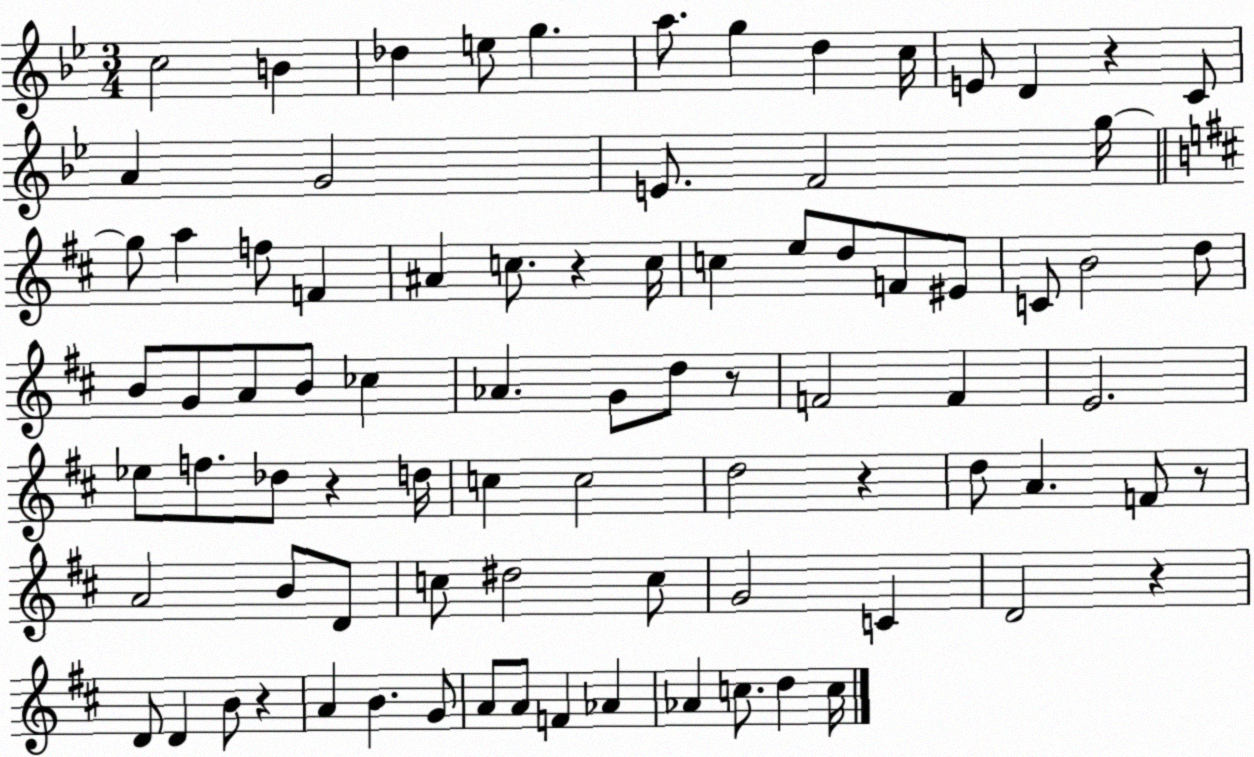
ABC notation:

X:1
T:
M:3/4
L:1/8
K:Bb
c4 =B2 | _d2 =e g3 | a3/2 g2 d2 c/2 | =E D2 z2 C |
A2 G4 | =E3/2 F4 g/2- ||
K:D
g a2 =f =F2 | ^A2 =c3/2 z2 =c/2 | =c2 e d =F ^E | =C B4 d |
B G A B _c2 | _A3 G d z | =F4 =F2 | E6 |
_e =f3/2 _d z2 =d/2 | =c2 =c4 | d4 z2 | d A3 =F z |
A4 B D | =c ^d4 =c | G4 =C2 | D4 z2 |
D D2 B z2 | A2 B3 G | A A =F2 _A2 | _A2 =c3/2 d2 =c/2 |]